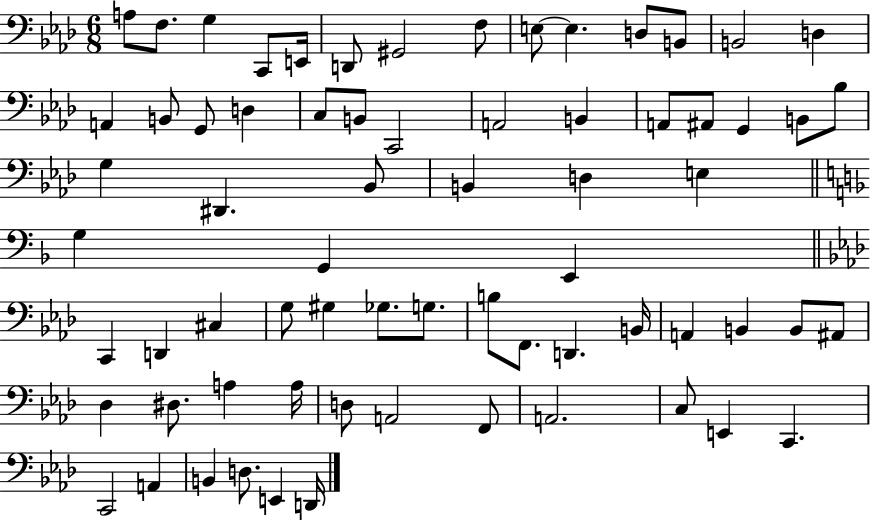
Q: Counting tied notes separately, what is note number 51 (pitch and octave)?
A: B2